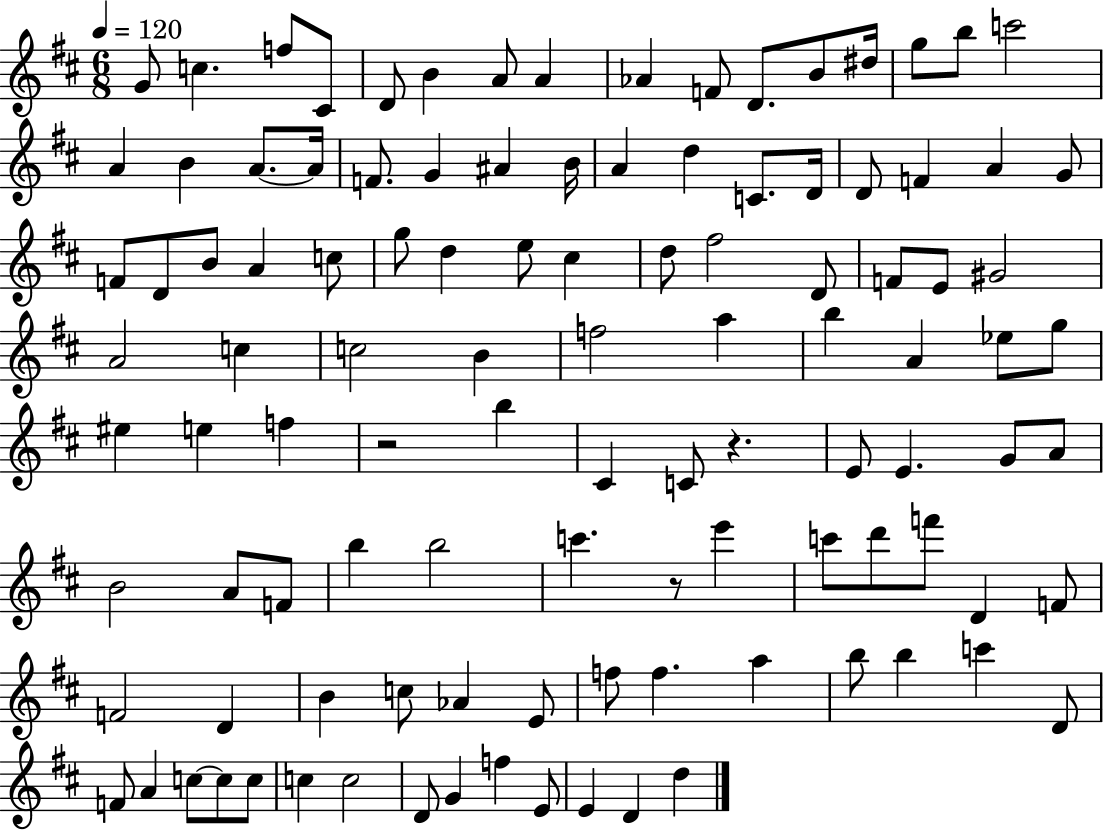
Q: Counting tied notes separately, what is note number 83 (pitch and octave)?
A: C5